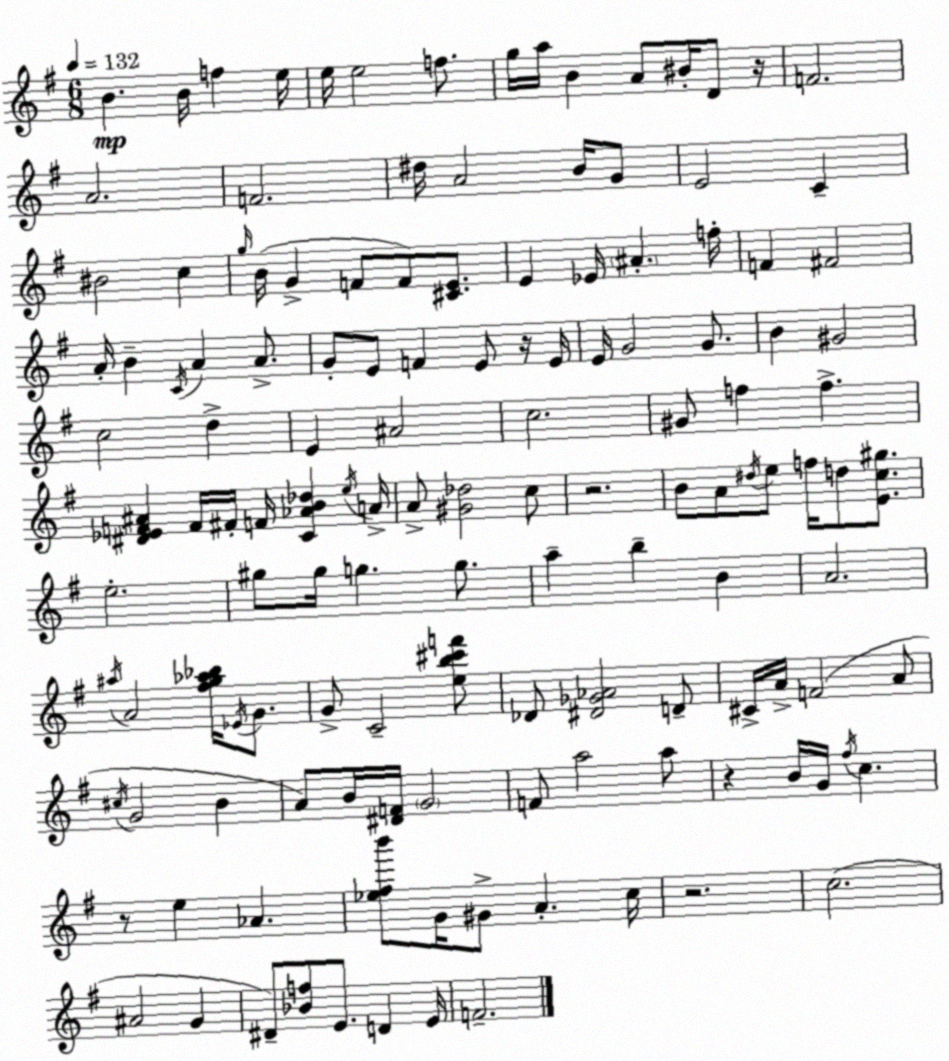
X:1
T:
M:6/8
L:1/8
Q:1/4=132
K:G
!mp!B3 B/2 =f2 e/2 | e/2 e4 =f3/2 | g/2 a/2 B2 A .^B/2 D z/2 | =F6 |
A6 | =F6 | ^d/2 A4 B/2 G | E4 !tenuto!C2 |
^B4 c2 | {g/2} (B/2 !accent!G2 =F =F) [^CE]3/2 | E2 _E/2 .^A3 .=f/2 | =F2 ^F4 |
.A/2 !tenuto!B2 {/C/2} A2 !accent!A3/2 | .G E =F2 E z/2 E/2 | E/2 G4 G3/2 | B2 ^G4 |
c4 !accent!d2 | E2 ^A4 | c6 | ^G =f2 !accent!=f3 |
[^D_E=F^A]2 =F/2 .^F/2 =F/2 [C_AB_d]2 {/=e/2} !accent!=A/2 | !accent!A [^G_d]4 c | z6 | B A {/^d/2} e =f/2 =d [Ec^g]3/2 |
.e6 | ^g ^g/2 =g3 =g3/2 | !tenuto!a2 !tenuto!b2 B2 | A6 |
{/^a/2} =A4 [fg_a_b]/2 {/_E/2} G3/2 | !accent!G !tenuto!C4 [eb^c'=f'] | _D [^D_G_A]4 !tenuto!=D | !accent!^C/2 !accent!A/2 (=F4 A |
{/^c/2} G4 B2 | A) B/2 [^D=F]/2 G4 | =F a4 a | z2 B/2 G/2 {/f/2} c3 |
z e2 _A3 | [_efb'] G/2 !accent!^G .A3 c/2 | z6 | (c6 |
^A4 G2 | !tenuto!^D) [_B=f] E3/2 =D2 E/2 | !tenuto!=F6 |]